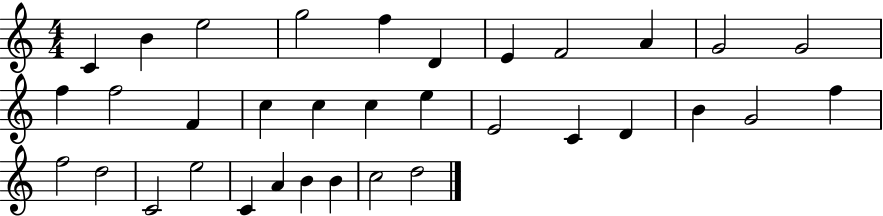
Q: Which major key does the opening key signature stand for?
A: C major